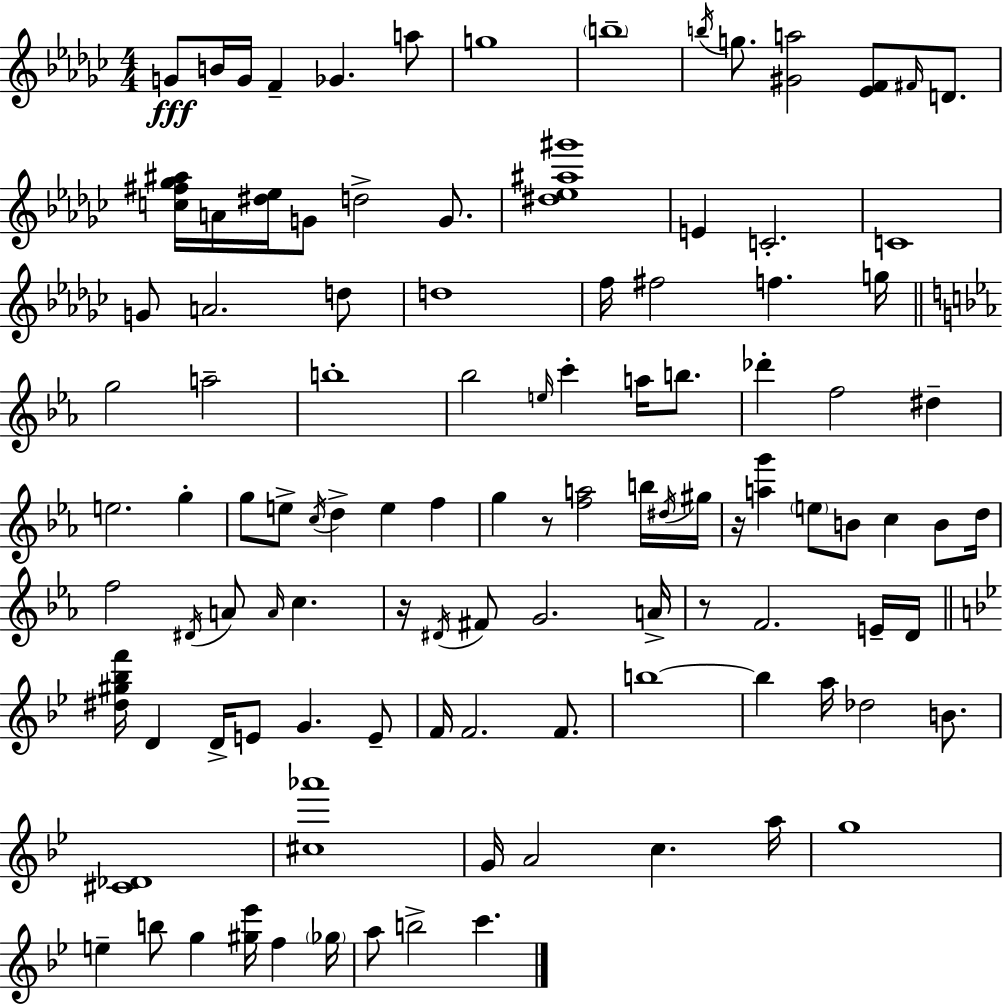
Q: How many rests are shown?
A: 4